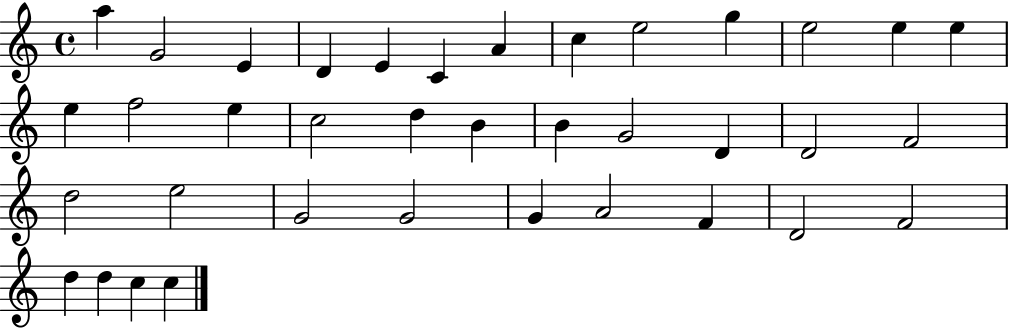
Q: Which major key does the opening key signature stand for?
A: C major